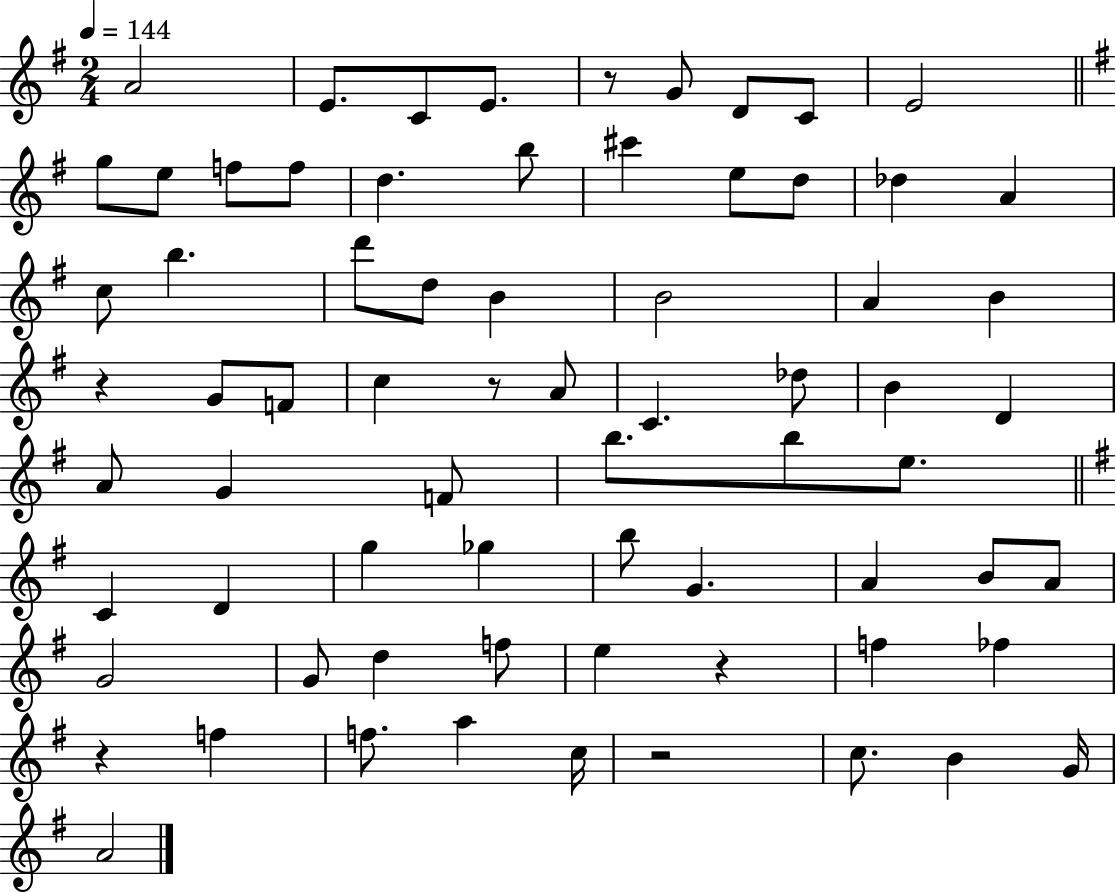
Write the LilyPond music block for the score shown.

{
  \clef treble
  \numericTimeSignature
  \time 2/4
  \key g \major
  \tempo 4 = 144
  a'2 | e'8. c'8 e'8. | r8 g'8 d'8 c'8 | e'2 | \break \bar "||" \break \key g \major g''8 e''8 f''8 f''8 | d''4. b''8 | cis'''4 e''8 d''8 | des''4 a'4 | \break c''8 b''4. | d'''8 d''8 b'4 | b'2 | a'4 b'4 | \break r4 g'8 f'8 | c''4 r8 a'8 | c'4. des''8 | b'4 d'4 | \break a'8 g'4 f'8 | b''8. b''8 e''8. | \bar "||" \break \key g \major c'4 d'4 | g''4 ges''4 | b''8 g'4. | a'4 b'8 a'8 | \break g'2 | g'8 d''4 f''8 | e''4 r4 | f''4 fes''4 | \break r4 f''4 | f''8. a''4 c''16 | r2 | c''8. b'4 g'16 | \break a'2 | \bar "|."
}